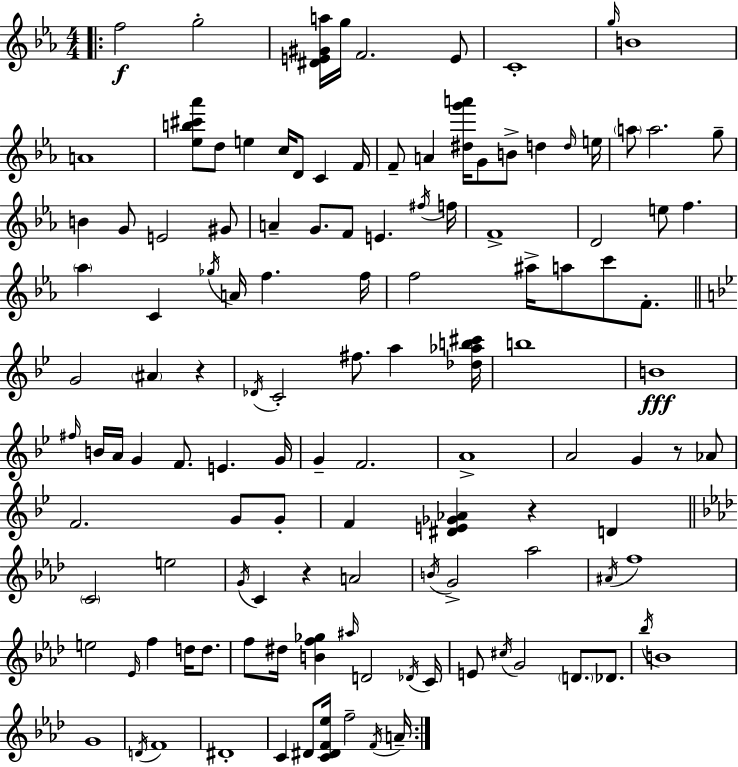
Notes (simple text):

F5/h G5/h [D#4,E4,G#4,A5]/s G5/s F4/h. E4/e C4/w {G5/s} B4/w A4/w [Eb5,B5,C#6,Ab6]/e D5/e E5/q C5/s D4/e C4/q F4/s F4/e A4/q [D#5,G6,A6]/s G4/e B4/e D5/q {D5/s} E5/s A5/e A5/h. G5/e B4/q G4/e E4/h G#4/e A4/q G4/e. F4/e E4/q. {F#5/s} F5/s F4/w D4/h E5/e F5/q. Ab5/q C4/q {Gb5/s} A4/s F5/q. F5/s F5/h A#5/s A5/e C6/e F4/e. G4/h A#4/q R/q {Db4/s} C4/h F#5/e. A5/q [Db5,Ab5,B5,C#6]/s B5/w B4/w {F#5/s} B4/s A4/s G4/q F4/e. E4/q. G4/s G4/q F4/h. A4/w A4/h G4/q R/e Ab4/e F4/h. G4/e G4/e F4/q [D#4,E4,Gb4,Ab4]/q R/q D4/q C4/h E5/h {G4/s} C4/q R/q A4/h {B4/s} G4/h Ab5/h {A#4/s} F5/w E5/h {Eb4/s} F5/q D5/s D5/e. F5/e D#5/s [B4,F5,Gb5]/q {A#5/s} D4/h {Db4/s} C4/s E4/e {C#5/s} G4/h D4/e. Db4/e. {Bb5/s} B4/w G4/w {D4/s} F4/w D#4/w C4/q D#4/e [C4,D#4,F4,Eb5]/s F5/h {F4/s} A4/s